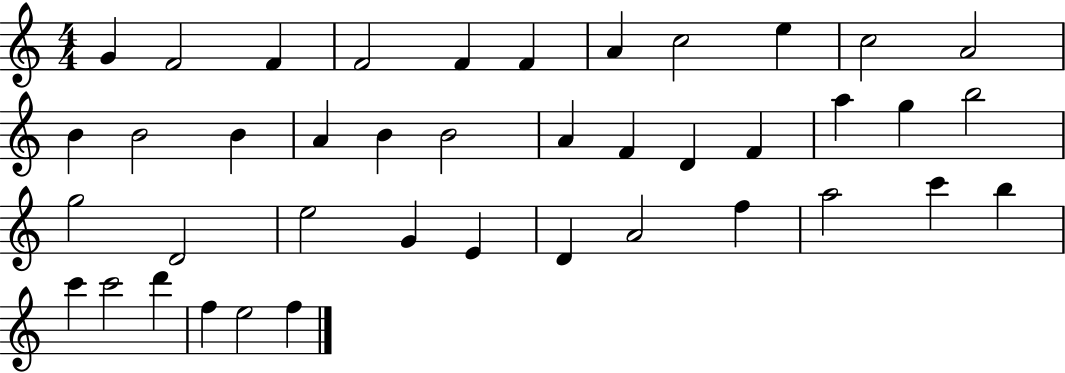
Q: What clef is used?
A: treble